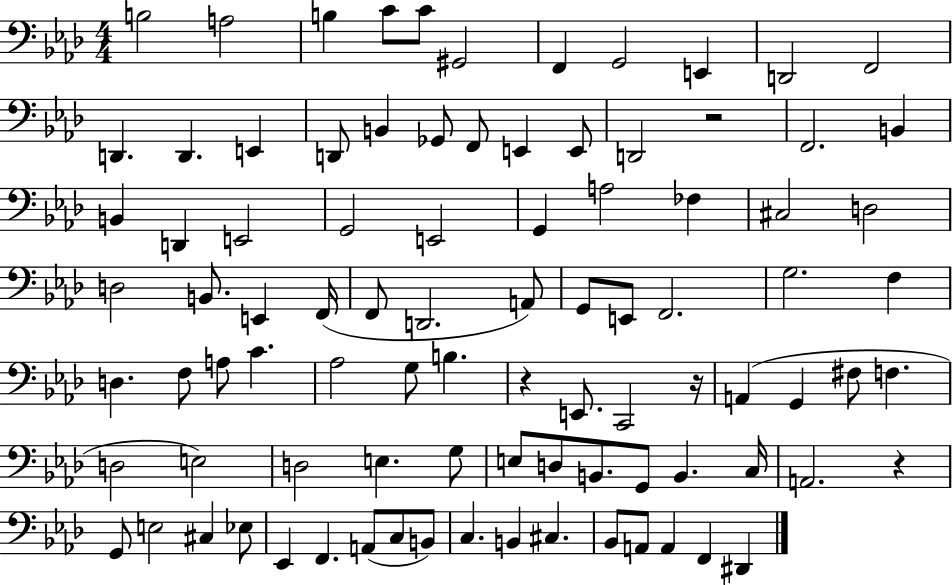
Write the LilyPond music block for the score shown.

{
  \clef bass
  \numericTimeSignature
  \time 4/4
  \key aes \major
  b2 a2 | b4 c'8 c'8 gis,2 | f,4 g,2 e,4 | d,2 f,2 | \break d,4. d,4. e,4 | d,8 b,4 ges,8 f,8 e,4 e,8 | d,2 r2 | f,2. b,4 | \break b,4 d,4 e,2 | g,2 e,2 | g,4 a2 fes4 | cis2 d2 | \break d2 b,8. e,4 f,16( | f,8 d,2. a,8) | g,8 e,8 f,2. | g2. f4 | \break d4. f8 a8 c'4. | aes2 g8 b4. | r4 e,8. c,2 r16 | a,4( g,4 fis8 f4. | \break d2 e2) | d2 e4. g8 | e8 d8 b,8. g,8 b,4. c16 | a,2. r4 | \break g,8 e2 cis4 ees8 | ees,4 f,4. a,8( c8 b,8) | c4. b,4 cis4. | bes,8 a,8 a,4 f,4 dis,4 | \break \bar "|."
}